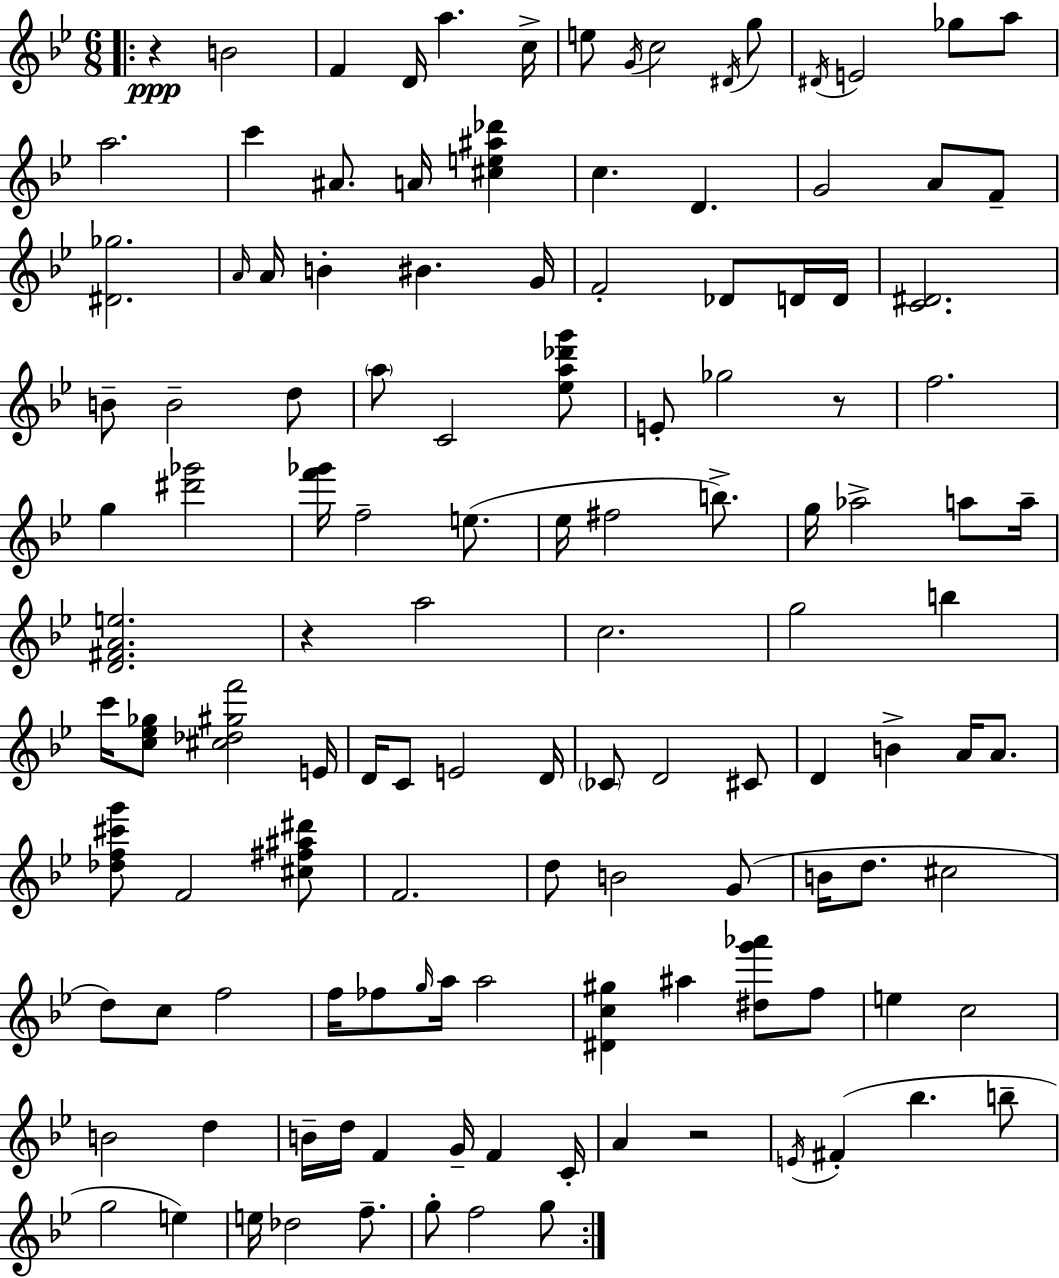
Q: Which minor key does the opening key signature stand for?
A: G minor